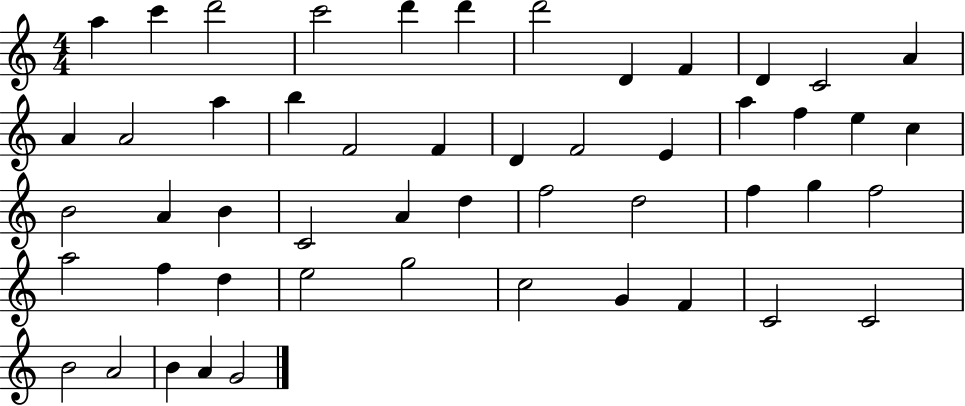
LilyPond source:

{
  \clef treble
  \numericTimeSignature
  \time 4/4
  \key c \major
  a''4 c'''4 d'''2 | c'''2 d'''4 d'''4 | d'''2 d'4 f'4 | d'4 c'2 a'4 | \break a'4 a'2 a''4 | b''4 f'2 f'4 | d'4 f'2 e'4 | a''4 f''4 e''4 c''4 | \break b'2 a'4 b'4 | c'2 a'4 d''4 | f''2 d''2 | f''4 g''4 f''2 | \break a''2 f''4 d''4 | e''2 g''2 | c''2 g'4 f'4 | c'2 c'2 | \break b'2 a'2 | b'4 a'4 g'2 | \bar "|."
}